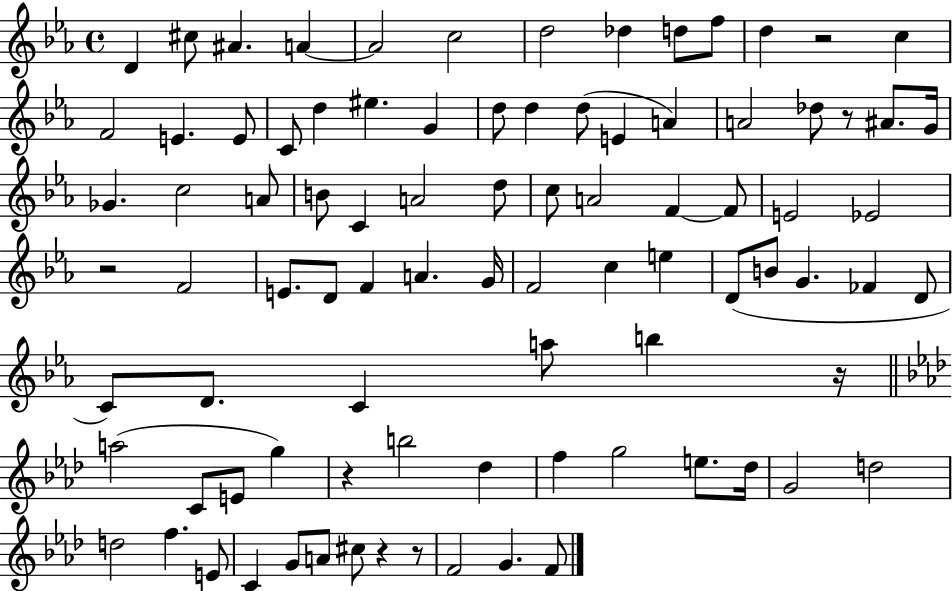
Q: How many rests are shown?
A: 7